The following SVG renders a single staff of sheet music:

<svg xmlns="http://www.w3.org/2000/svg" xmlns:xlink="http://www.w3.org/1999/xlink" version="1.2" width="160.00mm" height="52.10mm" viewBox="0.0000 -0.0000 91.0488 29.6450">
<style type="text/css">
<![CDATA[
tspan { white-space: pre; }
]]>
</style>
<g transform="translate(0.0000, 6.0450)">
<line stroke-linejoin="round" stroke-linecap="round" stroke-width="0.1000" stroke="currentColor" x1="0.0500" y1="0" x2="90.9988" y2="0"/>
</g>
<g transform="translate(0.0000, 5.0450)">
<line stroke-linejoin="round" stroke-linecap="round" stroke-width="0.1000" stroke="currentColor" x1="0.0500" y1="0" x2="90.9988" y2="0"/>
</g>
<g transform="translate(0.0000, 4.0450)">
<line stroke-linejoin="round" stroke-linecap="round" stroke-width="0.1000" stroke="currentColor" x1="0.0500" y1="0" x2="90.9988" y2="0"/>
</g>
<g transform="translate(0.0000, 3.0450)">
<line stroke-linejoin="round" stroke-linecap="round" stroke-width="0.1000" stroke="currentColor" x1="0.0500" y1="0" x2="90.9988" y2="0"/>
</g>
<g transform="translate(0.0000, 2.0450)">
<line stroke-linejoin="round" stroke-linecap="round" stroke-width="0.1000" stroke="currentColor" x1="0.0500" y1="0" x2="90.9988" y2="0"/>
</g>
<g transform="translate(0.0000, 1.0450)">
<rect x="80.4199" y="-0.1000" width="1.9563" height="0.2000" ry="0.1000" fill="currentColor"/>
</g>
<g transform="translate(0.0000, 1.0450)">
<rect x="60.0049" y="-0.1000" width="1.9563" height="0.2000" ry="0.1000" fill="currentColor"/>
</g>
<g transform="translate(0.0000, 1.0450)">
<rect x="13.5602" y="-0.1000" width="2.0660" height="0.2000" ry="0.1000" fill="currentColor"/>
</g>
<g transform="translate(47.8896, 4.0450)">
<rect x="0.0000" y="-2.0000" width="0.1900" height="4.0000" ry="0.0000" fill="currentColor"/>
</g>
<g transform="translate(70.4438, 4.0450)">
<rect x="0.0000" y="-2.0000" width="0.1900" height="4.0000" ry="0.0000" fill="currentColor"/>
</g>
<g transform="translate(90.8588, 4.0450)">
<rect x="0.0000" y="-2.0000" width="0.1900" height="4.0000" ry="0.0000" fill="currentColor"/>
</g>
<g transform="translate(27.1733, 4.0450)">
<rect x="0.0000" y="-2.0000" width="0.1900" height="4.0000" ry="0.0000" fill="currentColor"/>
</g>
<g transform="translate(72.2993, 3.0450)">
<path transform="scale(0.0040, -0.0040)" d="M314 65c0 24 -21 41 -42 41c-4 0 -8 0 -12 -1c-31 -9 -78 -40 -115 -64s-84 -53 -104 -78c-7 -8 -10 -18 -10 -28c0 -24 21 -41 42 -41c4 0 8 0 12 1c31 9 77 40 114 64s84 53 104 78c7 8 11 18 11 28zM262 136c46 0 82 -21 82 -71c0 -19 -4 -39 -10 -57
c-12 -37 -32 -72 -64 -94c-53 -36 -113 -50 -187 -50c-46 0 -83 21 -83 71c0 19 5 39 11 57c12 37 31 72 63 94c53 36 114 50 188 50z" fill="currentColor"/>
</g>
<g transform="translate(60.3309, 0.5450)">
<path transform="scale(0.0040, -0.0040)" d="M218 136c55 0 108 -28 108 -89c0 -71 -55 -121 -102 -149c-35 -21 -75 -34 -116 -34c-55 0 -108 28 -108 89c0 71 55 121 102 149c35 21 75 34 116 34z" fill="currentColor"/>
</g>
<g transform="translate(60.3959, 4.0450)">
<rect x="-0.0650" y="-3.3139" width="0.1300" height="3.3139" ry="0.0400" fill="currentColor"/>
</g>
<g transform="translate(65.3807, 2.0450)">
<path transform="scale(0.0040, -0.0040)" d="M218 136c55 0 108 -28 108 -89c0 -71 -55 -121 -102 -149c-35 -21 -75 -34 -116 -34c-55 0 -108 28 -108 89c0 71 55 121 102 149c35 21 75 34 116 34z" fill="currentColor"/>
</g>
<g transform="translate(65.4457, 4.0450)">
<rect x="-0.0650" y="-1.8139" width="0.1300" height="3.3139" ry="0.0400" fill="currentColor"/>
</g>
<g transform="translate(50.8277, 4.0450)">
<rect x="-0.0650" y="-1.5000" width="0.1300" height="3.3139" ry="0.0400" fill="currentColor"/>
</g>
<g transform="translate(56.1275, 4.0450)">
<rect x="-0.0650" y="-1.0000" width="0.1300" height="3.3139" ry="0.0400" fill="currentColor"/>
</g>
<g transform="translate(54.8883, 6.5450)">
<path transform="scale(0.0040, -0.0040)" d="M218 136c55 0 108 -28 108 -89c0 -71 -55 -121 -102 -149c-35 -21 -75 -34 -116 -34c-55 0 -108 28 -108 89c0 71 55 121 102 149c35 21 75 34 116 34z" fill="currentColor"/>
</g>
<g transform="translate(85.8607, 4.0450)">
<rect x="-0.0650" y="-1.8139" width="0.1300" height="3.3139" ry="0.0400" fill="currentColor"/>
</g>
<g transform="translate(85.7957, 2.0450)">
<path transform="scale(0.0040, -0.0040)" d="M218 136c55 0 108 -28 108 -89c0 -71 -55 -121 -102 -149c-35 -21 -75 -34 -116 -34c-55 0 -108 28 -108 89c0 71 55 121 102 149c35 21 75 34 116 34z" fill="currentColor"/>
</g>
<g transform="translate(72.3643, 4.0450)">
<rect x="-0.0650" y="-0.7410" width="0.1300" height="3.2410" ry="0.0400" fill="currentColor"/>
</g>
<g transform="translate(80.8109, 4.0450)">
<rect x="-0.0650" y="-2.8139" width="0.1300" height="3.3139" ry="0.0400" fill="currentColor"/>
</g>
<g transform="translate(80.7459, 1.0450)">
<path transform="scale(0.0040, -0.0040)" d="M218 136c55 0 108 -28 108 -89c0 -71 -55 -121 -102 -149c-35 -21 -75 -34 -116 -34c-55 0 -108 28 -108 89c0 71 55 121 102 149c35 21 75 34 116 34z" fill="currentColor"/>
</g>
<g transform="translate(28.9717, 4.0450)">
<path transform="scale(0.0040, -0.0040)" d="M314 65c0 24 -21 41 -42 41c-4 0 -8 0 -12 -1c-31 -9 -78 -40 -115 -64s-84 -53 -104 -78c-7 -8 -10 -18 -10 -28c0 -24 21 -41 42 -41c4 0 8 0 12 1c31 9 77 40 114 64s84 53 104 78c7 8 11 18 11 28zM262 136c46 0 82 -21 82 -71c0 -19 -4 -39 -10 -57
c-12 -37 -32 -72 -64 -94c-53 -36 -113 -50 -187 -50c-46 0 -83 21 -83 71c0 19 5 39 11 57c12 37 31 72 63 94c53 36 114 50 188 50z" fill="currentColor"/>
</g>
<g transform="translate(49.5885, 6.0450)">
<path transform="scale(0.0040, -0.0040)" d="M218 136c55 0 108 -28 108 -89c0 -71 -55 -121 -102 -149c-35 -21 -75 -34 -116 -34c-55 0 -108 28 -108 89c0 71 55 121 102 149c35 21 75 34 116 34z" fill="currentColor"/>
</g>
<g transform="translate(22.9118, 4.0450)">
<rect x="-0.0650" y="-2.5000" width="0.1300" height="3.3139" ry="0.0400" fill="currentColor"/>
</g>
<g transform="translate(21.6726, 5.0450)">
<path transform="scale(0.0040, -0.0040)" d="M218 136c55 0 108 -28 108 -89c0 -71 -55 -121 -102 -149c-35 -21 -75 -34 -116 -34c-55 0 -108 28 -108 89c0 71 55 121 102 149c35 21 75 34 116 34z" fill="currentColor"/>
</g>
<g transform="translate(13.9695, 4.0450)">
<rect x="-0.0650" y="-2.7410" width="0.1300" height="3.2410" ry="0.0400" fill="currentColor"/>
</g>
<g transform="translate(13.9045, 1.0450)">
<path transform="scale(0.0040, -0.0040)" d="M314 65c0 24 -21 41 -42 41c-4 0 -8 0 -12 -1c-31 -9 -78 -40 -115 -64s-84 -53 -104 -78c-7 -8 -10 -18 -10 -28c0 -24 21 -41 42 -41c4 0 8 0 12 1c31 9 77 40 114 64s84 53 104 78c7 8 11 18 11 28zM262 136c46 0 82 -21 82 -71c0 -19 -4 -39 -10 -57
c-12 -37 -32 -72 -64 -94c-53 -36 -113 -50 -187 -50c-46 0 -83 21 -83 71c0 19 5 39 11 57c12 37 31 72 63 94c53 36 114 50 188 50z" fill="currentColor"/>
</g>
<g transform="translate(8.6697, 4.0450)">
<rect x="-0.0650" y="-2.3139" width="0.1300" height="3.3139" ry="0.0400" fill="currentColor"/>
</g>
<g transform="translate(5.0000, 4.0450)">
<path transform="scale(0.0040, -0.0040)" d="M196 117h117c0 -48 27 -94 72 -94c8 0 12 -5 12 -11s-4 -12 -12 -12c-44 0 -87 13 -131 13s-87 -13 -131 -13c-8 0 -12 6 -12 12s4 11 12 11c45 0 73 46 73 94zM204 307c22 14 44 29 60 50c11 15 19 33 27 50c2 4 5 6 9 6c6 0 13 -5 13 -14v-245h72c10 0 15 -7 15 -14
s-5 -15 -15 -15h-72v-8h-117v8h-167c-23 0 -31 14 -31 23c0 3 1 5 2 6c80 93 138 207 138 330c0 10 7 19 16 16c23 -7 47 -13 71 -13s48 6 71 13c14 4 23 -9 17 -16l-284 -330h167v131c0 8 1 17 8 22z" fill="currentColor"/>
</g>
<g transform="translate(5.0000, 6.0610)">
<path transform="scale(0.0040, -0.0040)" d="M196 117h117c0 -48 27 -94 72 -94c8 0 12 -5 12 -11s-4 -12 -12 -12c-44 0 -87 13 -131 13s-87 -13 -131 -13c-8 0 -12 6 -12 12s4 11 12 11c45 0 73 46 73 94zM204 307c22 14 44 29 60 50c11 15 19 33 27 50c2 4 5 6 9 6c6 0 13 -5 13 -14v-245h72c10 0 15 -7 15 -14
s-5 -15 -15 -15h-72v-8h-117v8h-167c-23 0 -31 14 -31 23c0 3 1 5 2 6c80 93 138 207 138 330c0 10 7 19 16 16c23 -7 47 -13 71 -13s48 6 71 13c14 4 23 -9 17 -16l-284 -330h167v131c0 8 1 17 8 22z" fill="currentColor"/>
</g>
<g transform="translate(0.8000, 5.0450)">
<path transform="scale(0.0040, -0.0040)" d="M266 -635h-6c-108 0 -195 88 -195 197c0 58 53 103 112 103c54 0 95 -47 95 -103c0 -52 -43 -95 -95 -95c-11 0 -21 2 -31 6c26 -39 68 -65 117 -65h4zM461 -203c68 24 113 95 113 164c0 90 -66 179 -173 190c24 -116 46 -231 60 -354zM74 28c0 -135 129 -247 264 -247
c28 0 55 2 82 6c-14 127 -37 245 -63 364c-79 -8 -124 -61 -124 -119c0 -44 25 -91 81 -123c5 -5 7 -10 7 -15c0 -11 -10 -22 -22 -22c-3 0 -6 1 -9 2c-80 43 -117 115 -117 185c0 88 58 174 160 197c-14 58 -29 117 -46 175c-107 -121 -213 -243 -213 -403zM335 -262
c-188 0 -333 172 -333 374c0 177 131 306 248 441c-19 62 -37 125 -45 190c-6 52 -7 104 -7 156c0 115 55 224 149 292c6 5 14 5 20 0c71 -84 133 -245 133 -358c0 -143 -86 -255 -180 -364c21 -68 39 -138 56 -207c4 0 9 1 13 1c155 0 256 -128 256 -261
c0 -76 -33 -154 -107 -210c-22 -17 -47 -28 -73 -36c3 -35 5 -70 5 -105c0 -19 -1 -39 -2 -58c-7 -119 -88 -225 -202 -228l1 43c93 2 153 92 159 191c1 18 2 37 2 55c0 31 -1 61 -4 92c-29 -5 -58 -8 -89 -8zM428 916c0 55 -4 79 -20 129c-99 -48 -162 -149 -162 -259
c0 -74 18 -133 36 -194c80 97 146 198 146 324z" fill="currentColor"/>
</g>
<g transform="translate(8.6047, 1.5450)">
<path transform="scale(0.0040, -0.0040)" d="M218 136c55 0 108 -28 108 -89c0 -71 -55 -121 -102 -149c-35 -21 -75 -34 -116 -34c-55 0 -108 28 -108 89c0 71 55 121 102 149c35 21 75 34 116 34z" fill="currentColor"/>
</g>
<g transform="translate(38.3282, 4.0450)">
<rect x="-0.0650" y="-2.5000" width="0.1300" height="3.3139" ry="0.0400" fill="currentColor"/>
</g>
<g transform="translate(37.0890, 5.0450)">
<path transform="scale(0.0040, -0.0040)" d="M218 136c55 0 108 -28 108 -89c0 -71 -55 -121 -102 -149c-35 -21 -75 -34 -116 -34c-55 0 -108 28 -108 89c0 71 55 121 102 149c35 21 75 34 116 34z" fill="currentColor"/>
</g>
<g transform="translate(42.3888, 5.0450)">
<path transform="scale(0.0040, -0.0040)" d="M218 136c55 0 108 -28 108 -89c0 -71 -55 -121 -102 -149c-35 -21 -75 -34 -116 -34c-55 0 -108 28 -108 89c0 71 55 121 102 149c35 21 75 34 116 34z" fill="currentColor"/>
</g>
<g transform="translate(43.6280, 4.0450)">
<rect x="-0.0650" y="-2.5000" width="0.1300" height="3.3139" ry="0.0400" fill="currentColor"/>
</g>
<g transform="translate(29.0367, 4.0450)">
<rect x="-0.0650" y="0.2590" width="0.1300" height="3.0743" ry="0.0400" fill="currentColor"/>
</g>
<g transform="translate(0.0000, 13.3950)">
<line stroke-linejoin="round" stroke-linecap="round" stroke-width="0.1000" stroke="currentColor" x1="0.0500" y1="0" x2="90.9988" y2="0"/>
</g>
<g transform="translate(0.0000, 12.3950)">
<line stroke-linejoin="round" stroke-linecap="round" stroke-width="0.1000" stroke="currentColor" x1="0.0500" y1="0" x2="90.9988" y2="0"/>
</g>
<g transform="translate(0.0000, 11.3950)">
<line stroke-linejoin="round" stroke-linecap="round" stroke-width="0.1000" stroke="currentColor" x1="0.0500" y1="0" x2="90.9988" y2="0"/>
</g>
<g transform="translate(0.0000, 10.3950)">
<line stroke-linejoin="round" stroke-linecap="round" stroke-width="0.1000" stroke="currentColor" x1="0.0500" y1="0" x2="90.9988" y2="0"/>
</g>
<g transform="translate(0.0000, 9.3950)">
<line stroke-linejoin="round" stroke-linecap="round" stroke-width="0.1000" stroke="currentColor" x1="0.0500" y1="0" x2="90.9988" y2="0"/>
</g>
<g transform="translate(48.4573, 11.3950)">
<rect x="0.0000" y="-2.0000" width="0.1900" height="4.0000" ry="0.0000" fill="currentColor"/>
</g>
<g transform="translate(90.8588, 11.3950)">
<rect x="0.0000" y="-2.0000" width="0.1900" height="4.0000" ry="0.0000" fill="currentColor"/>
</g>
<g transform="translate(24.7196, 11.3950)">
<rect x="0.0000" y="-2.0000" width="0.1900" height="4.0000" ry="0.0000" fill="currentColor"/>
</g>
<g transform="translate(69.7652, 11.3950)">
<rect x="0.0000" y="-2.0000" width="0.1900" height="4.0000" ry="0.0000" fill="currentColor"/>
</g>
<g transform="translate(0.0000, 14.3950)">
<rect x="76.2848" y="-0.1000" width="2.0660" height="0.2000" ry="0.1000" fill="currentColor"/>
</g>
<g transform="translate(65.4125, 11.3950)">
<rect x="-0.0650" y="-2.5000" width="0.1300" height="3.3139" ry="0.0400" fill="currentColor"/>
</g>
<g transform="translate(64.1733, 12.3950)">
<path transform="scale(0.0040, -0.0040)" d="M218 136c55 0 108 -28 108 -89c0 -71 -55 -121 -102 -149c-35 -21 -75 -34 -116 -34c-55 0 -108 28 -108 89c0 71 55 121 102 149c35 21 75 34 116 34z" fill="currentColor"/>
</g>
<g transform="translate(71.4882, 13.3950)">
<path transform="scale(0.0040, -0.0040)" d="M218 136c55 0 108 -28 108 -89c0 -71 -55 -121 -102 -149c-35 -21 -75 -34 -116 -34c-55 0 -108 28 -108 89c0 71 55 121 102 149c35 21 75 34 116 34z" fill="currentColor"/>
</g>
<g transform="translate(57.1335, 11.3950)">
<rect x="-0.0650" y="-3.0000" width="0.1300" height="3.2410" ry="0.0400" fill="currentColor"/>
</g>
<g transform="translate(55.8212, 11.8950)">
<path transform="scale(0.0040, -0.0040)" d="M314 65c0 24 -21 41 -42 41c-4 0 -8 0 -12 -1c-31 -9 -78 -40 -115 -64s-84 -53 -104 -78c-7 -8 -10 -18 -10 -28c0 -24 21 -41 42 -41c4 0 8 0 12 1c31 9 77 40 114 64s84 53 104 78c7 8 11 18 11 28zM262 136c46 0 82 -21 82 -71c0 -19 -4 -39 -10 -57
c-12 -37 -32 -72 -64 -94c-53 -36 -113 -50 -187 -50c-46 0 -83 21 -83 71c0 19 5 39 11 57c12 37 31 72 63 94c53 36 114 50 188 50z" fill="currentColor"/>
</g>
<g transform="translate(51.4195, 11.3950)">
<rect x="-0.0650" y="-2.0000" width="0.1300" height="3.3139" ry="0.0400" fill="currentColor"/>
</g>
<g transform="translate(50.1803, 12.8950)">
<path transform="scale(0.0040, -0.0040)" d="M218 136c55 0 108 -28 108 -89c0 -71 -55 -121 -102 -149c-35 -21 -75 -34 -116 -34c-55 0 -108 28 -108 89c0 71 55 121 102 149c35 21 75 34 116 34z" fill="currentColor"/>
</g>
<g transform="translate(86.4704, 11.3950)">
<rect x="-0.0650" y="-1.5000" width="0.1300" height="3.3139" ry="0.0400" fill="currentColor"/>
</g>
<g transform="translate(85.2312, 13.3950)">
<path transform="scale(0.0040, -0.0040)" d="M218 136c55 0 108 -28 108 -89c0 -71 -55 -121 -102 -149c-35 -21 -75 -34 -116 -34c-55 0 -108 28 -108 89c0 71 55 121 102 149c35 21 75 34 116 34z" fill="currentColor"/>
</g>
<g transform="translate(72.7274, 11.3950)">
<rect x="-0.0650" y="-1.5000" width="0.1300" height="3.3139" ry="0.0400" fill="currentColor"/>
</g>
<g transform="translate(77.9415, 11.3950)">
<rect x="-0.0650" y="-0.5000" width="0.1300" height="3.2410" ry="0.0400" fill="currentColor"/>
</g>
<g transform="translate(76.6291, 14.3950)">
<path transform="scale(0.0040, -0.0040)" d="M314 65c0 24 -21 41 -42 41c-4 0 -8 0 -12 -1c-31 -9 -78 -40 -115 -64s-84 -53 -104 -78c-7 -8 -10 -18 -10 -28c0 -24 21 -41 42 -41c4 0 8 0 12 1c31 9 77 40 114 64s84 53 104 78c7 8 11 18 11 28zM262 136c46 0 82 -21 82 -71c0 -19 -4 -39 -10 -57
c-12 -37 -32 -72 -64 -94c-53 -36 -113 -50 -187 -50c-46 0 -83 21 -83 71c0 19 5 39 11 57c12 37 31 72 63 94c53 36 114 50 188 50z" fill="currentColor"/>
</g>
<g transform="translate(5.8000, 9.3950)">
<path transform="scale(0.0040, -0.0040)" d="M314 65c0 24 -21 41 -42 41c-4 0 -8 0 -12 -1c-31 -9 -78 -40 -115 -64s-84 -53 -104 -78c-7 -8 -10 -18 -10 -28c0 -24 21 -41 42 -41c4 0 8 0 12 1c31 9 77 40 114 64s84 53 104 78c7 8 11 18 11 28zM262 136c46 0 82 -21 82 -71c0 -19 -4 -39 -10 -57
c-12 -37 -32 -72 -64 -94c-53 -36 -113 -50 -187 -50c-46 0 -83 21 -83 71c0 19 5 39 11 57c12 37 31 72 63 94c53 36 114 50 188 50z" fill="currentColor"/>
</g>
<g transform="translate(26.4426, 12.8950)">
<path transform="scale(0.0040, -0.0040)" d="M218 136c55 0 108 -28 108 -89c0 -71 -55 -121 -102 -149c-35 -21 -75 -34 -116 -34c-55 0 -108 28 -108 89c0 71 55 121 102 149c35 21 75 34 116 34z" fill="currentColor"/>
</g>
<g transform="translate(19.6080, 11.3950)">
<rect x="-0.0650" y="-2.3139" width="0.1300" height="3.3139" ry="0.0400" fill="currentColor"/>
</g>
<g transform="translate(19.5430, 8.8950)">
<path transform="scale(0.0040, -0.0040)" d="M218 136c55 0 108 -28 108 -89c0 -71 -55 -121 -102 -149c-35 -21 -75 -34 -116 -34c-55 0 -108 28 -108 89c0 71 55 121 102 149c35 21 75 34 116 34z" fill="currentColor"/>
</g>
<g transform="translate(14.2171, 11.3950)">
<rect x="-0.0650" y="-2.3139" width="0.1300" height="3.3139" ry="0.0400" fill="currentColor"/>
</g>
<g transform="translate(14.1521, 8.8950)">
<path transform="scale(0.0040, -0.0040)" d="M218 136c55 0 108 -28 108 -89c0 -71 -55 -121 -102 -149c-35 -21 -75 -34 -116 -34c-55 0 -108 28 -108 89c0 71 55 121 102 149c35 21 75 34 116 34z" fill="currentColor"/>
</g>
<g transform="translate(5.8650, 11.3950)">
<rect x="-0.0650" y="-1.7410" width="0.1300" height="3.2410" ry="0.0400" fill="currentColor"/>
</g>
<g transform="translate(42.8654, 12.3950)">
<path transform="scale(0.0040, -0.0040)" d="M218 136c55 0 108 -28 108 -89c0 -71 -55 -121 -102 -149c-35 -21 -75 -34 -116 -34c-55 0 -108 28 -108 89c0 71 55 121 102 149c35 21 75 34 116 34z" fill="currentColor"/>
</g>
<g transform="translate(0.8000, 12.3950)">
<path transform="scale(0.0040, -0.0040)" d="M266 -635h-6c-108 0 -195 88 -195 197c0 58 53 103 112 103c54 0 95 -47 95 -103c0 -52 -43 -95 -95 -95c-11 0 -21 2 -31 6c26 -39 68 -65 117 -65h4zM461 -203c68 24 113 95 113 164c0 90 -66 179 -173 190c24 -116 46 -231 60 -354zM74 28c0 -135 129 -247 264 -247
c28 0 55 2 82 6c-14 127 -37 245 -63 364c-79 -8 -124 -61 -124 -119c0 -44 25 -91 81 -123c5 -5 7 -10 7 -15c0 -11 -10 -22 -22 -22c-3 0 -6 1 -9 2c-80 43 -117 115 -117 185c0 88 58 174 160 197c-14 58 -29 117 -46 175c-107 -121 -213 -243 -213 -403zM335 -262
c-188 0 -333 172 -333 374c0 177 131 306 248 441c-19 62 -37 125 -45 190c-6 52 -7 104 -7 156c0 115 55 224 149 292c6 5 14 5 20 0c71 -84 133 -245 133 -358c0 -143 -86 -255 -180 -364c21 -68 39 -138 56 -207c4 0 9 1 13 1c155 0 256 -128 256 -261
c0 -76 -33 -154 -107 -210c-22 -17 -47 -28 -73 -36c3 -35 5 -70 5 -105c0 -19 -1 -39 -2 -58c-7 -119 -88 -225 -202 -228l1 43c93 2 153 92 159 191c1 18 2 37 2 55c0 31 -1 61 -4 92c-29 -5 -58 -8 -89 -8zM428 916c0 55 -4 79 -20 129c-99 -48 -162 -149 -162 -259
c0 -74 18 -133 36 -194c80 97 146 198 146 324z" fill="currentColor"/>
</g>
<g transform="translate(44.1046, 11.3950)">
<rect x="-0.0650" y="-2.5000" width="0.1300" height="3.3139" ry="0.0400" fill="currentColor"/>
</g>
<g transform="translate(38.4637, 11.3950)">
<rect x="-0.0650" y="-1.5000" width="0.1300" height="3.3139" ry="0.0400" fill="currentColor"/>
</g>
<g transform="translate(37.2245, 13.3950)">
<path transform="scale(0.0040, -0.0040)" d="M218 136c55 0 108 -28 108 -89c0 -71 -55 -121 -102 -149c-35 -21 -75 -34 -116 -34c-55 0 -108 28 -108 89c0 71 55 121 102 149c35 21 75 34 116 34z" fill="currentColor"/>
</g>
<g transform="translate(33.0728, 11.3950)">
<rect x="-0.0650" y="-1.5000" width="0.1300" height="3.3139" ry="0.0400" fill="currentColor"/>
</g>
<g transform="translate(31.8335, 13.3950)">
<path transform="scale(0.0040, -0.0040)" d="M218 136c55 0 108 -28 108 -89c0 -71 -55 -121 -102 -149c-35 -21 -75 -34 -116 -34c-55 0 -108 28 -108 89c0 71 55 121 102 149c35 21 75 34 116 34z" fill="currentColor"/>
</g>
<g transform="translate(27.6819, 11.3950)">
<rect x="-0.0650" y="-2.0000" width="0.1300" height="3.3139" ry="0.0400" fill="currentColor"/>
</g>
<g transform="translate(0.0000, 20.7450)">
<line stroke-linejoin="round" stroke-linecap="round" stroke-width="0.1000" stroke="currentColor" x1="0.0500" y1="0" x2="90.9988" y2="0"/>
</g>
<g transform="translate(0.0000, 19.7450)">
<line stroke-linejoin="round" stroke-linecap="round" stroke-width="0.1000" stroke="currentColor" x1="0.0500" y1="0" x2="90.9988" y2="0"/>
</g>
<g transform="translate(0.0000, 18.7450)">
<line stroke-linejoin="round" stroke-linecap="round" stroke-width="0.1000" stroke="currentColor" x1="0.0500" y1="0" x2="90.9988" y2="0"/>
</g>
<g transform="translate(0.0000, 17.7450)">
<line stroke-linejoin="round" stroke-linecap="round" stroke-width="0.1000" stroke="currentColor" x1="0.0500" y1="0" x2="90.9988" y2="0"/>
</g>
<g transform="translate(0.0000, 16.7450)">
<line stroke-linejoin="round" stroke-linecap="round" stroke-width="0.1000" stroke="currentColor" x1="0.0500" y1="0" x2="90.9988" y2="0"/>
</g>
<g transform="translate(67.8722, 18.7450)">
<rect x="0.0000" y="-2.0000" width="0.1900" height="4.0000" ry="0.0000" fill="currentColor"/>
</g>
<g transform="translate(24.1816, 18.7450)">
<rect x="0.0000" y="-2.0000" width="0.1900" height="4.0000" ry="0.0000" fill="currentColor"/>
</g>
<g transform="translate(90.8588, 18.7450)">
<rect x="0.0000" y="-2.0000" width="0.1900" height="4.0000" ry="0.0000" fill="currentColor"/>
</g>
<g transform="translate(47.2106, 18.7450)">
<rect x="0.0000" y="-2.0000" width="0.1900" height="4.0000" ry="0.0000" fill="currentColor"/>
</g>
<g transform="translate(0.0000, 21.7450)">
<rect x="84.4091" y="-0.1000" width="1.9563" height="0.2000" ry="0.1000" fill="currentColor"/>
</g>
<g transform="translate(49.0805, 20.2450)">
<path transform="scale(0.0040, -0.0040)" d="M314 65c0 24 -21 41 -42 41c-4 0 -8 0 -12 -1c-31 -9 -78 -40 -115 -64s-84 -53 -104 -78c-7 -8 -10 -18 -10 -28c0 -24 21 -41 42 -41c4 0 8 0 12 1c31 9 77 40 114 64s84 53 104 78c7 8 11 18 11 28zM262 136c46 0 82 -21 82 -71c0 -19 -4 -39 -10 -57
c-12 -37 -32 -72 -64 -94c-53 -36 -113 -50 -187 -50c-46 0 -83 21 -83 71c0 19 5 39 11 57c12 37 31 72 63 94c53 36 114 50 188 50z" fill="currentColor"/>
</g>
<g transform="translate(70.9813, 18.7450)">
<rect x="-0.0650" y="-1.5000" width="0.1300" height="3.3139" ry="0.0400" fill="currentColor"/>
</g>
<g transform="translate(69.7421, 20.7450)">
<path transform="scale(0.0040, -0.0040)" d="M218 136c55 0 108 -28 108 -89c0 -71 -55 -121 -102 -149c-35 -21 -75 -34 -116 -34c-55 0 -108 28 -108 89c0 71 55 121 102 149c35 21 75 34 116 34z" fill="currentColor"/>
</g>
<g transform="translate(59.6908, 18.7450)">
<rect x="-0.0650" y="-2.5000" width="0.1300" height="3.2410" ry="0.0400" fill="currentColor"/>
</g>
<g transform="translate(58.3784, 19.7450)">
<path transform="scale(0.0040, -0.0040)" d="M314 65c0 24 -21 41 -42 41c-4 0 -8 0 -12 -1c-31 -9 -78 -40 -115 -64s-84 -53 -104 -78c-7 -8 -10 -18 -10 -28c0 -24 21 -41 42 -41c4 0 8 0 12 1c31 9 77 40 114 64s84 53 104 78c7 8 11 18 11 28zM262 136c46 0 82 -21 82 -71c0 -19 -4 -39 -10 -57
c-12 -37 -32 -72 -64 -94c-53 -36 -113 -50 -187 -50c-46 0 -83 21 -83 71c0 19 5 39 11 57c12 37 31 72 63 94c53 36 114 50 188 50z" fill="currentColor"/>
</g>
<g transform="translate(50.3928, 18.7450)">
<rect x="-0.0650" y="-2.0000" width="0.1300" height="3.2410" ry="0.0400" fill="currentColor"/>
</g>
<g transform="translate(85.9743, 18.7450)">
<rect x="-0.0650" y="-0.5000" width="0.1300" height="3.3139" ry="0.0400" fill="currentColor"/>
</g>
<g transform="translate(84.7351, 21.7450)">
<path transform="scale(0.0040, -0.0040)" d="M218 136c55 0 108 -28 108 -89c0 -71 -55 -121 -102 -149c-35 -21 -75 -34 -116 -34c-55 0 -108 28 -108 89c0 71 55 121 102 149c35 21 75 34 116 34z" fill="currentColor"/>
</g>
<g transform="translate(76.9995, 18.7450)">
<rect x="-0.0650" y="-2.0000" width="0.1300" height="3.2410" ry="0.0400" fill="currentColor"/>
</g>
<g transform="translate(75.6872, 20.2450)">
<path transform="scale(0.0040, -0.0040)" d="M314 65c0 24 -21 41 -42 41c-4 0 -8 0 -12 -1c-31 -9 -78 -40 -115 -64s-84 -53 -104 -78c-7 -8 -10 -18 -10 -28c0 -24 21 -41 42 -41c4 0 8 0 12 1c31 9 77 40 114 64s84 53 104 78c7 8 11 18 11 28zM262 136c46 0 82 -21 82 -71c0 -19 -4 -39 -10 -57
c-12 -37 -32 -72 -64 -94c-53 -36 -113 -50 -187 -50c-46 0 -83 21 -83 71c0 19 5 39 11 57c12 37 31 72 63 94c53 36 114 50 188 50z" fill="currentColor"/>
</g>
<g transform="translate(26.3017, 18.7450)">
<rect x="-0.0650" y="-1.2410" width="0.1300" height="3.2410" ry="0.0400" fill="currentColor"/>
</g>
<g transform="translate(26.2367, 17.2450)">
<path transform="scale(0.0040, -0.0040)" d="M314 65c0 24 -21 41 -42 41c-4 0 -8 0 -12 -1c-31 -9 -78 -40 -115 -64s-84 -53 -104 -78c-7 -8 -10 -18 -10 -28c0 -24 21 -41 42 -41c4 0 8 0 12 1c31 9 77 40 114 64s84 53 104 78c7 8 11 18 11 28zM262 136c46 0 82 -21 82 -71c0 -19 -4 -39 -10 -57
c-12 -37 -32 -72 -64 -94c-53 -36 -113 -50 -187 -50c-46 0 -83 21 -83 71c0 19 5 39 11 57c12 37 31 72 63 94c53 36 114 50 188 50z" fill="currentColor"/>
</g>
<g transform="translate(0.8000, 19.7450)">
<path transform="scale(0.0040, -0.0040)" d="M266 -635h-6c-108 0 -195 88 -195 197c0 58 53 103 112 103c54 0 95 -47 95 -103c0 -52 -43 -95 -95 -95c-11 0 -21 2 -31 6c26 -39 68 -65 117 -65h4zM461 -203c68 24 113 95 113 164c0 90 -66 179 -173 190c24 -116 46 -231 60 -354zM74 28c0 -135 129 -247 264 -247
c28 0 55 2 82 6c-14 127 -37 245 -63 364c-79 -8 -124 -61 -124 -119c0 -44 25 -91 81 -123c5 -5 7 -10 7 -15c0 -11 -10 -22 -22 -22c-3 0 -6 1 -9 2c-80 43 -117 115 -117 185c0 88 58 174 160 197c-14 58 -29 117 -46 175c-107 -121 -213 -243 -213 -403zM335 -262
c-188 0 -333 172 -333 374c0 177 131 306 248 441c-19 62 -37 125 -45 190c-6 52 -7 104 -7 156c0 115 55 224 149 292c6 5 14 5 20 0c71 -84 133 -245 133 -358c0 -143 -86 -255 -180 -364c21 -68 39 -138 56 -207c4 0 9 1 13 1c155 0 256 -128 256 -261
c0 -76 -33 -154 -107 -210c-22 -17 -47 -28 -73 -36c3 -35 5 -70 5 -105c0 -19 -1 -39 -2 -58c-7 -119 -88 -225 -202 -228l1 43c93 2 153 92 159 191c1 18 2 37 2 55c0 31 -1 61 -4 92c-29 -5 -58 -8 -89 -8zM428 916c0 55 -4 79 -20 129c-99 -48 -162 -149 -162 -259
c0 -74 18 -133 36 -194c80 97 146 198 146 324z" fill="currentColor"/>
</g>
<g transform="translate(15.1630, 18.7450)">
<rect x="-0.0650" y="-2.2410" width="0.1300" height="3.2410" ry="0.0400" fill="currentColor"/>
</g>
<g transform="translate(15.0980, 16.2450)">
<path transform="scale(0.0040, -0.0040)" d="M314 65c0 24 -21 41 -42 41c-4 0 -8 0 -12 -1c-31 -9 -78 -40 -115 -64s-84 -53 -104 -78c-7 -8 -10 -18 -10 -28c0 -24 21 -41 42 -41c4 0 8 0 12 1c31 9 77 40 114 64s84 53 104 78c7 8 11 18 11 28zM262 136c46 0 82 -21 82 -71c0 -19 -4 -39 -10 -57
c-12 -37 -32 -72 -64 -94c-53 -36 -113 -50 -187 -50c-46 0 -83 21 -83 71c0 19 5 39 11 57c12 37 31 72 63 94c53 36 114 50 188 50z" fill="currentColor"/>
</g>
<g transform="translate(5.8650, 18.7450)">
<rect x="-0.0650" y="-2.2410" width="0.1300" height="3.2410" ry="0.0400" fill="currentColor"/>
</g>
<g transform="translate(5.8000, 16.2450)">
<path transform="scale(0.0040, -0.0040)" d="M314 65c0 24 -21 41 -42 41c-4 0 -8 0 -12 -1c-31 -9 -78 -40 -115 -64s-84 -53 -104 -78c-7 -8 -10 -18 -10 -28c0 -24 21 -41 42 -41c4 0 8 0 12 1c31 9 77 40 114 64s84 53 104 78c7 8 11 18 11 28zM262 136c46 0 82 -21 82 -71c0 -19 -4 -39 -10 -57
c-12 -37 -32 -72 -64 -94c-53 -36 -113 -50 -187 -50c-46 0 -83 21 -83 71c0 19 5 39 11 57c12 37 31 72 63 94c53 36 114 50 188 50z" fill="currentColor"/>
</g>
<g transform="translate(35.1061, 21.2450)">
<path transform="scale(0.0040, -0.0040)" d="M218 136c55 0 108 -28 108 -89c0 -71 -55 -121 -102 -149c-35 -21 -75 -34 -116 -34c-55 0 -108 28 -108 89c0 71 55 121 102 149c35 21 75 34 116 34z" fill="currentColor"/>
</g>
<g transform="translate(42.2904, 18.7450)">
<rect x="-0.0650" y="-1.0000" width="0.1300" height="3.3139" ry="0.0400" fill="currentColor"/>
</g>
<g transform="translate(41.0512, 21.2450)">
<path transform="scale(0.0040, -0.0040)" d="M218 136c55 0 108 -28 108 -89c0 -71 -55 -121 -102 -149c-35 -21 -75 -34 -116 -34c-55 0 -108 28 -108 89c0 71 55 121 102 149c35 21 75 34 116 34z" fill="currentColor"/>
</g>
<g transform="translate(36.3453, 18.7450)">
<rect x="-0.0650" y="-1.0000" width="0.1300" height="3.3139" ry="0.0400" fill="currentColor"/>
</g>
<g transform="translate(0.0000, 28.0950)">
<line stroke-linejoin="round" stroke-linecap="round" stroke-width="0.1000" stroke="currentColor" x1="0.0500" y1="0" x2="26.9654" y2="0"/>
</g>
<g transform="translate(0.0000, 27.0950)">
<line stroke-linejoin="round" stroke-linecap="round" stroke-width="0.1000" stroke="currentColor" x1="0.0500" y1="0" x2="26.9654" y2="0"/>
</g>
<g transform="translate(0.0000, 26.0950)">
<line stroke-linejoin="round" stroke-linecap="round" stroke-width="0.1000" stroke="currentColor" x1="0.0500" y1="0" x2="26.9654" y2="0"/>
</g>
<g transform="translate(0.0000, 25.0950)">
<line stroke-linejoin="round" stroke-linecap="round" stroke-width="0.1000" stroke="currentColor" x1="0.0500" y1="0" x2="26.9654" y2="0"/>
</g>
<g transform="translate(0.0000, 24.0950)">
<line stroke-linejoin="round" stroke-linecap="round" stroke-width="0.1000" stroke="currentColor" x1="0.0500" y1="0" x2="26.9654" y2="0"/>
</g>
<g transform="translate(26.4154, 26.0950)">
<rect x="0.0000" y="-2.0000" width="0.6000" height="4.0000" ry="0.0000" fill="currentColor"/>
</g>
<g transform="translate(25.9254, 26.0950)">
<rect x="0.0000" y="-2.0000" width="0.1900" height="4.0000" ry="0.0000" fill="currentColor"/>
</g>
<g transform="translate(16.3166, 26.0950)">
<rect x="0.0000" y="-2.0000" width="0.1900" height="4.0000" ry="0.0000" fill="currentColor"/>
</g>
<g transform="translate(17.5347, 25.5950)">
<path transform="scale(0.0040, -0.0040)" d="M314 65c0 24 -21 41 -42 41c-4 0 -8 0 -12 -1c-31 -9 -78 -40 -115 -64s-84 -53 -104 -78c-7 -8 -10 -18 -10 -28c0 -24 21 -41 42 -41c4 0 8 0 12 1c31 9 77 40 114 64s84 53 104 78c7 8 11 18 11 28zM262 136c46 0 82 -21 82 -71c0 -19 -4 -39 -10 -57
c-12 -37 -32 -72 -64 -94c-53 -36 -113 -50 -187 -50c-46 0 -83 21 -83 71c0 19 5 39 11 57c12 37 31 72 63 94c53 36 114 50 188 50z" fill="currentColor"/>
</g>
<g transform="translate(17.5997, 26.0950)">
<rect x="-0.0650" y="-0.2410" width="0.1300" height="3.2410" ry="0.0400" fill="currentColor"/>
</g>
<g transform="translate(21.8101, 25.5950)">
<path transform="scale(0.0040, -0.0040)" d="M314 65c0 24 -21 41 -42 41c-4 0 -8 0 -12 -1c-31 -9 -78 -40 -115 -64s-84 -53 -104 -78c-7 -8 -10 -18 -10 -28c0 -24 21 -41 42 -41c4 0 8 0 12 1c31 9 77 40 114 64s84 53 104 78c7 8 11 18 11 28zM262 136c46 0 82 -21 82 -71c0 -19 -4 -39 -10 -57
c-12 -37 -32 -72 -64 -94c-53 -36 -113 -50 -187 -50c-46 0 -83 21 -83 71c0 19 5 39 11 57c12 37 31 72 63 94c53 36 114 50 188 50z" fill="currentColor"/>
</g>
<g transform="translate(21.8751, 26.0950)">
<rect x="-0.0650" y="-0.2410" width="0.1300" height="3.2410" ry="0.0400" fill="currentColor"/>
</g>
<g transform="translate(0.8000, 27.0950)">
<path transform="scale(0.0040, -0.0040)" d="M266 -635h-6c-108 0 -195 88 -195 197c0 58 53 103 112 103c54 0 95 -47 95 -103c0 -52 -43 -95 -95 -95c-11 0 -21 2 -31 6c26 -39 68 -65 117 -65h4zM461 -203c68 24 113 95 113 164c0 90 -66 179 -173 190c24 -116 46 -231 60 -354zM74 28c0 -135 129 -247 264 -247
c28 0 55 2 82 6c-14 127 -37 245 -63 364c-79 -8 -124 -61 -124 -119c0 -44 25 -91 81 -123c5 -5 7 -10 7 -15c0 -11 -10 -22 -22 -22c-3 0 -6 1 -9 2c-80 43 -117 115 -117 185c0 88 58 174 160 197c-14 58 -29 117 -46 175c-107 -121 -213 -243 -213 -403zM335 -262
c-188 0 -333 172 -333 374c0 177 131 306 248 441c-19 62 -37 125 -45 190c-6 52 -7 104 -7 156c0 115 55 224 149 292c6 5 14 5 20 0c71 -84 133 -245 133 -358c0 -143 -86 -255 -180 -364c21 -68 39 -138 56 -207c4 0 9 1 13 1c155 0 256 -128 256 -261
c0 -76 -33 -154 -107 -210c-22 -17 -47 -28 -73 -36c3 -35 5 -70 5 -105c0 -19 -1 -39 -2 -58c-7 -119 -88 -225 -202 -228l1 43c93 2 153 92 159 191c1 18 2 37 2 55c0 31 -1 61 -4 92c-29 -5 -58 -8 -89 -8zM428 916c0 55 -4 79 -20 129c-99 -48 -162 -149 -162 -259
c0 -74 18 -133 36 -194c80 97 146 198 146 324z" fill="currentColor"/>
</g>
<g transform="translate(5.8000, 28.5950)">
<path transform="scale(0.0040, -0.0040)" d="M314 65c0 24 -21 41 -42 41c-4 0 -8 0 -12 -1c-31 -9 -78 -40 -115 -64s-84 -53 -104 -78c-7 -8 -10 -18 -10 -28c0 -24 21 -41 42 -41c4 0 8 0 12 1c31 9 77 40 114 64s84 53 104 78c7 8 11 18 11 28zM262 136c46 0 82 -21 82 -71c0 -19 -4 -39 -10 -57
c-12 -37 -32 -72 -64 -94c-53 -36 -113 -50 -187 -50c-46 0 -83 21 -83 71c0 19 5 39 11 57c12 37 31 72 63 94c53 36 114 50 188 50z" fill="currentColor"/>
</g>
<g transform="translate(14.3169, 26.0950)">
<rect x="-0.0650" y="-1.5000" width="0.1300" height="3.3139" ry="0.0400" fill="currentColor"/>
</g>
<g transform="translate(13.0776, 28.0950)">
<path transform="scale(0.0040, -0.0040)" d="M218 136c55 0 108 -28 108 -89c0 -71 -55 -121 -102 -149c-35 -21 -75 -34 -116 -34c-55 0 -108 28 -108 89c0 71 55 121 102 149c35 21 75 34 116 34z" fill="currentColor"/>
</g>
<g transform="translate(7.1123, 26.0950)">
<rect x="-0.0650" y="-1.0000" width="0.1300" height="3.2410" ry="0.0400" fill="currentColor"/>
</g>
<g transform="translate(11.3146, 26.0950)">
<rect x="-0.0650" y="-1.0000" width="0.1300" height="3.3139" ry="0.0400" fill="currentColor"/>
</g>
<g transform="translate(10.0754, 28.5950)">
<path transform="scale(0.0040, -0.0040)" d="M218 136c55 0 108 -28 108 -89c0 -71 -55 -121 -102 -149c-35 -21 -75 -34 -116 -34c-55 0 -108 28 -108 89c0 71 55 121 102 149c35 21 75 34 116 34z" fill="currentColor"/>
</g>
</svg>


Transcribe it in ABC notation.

X:1
T:
M:4/4
L:1/8
K:C
g2 a4 G2 | B4 G2 G2 | E2 D2 b2 f2 | d4 a2 f2 |
f4 g2 g2 | F2 E2 E2 G2 | F2 A4 G2 | E2 C4 E2 |
g4 g4 | e4 D2 D2 | F4 G4 | E2 F4 C2 |
D4 D2 E2 | c4 c4 |]